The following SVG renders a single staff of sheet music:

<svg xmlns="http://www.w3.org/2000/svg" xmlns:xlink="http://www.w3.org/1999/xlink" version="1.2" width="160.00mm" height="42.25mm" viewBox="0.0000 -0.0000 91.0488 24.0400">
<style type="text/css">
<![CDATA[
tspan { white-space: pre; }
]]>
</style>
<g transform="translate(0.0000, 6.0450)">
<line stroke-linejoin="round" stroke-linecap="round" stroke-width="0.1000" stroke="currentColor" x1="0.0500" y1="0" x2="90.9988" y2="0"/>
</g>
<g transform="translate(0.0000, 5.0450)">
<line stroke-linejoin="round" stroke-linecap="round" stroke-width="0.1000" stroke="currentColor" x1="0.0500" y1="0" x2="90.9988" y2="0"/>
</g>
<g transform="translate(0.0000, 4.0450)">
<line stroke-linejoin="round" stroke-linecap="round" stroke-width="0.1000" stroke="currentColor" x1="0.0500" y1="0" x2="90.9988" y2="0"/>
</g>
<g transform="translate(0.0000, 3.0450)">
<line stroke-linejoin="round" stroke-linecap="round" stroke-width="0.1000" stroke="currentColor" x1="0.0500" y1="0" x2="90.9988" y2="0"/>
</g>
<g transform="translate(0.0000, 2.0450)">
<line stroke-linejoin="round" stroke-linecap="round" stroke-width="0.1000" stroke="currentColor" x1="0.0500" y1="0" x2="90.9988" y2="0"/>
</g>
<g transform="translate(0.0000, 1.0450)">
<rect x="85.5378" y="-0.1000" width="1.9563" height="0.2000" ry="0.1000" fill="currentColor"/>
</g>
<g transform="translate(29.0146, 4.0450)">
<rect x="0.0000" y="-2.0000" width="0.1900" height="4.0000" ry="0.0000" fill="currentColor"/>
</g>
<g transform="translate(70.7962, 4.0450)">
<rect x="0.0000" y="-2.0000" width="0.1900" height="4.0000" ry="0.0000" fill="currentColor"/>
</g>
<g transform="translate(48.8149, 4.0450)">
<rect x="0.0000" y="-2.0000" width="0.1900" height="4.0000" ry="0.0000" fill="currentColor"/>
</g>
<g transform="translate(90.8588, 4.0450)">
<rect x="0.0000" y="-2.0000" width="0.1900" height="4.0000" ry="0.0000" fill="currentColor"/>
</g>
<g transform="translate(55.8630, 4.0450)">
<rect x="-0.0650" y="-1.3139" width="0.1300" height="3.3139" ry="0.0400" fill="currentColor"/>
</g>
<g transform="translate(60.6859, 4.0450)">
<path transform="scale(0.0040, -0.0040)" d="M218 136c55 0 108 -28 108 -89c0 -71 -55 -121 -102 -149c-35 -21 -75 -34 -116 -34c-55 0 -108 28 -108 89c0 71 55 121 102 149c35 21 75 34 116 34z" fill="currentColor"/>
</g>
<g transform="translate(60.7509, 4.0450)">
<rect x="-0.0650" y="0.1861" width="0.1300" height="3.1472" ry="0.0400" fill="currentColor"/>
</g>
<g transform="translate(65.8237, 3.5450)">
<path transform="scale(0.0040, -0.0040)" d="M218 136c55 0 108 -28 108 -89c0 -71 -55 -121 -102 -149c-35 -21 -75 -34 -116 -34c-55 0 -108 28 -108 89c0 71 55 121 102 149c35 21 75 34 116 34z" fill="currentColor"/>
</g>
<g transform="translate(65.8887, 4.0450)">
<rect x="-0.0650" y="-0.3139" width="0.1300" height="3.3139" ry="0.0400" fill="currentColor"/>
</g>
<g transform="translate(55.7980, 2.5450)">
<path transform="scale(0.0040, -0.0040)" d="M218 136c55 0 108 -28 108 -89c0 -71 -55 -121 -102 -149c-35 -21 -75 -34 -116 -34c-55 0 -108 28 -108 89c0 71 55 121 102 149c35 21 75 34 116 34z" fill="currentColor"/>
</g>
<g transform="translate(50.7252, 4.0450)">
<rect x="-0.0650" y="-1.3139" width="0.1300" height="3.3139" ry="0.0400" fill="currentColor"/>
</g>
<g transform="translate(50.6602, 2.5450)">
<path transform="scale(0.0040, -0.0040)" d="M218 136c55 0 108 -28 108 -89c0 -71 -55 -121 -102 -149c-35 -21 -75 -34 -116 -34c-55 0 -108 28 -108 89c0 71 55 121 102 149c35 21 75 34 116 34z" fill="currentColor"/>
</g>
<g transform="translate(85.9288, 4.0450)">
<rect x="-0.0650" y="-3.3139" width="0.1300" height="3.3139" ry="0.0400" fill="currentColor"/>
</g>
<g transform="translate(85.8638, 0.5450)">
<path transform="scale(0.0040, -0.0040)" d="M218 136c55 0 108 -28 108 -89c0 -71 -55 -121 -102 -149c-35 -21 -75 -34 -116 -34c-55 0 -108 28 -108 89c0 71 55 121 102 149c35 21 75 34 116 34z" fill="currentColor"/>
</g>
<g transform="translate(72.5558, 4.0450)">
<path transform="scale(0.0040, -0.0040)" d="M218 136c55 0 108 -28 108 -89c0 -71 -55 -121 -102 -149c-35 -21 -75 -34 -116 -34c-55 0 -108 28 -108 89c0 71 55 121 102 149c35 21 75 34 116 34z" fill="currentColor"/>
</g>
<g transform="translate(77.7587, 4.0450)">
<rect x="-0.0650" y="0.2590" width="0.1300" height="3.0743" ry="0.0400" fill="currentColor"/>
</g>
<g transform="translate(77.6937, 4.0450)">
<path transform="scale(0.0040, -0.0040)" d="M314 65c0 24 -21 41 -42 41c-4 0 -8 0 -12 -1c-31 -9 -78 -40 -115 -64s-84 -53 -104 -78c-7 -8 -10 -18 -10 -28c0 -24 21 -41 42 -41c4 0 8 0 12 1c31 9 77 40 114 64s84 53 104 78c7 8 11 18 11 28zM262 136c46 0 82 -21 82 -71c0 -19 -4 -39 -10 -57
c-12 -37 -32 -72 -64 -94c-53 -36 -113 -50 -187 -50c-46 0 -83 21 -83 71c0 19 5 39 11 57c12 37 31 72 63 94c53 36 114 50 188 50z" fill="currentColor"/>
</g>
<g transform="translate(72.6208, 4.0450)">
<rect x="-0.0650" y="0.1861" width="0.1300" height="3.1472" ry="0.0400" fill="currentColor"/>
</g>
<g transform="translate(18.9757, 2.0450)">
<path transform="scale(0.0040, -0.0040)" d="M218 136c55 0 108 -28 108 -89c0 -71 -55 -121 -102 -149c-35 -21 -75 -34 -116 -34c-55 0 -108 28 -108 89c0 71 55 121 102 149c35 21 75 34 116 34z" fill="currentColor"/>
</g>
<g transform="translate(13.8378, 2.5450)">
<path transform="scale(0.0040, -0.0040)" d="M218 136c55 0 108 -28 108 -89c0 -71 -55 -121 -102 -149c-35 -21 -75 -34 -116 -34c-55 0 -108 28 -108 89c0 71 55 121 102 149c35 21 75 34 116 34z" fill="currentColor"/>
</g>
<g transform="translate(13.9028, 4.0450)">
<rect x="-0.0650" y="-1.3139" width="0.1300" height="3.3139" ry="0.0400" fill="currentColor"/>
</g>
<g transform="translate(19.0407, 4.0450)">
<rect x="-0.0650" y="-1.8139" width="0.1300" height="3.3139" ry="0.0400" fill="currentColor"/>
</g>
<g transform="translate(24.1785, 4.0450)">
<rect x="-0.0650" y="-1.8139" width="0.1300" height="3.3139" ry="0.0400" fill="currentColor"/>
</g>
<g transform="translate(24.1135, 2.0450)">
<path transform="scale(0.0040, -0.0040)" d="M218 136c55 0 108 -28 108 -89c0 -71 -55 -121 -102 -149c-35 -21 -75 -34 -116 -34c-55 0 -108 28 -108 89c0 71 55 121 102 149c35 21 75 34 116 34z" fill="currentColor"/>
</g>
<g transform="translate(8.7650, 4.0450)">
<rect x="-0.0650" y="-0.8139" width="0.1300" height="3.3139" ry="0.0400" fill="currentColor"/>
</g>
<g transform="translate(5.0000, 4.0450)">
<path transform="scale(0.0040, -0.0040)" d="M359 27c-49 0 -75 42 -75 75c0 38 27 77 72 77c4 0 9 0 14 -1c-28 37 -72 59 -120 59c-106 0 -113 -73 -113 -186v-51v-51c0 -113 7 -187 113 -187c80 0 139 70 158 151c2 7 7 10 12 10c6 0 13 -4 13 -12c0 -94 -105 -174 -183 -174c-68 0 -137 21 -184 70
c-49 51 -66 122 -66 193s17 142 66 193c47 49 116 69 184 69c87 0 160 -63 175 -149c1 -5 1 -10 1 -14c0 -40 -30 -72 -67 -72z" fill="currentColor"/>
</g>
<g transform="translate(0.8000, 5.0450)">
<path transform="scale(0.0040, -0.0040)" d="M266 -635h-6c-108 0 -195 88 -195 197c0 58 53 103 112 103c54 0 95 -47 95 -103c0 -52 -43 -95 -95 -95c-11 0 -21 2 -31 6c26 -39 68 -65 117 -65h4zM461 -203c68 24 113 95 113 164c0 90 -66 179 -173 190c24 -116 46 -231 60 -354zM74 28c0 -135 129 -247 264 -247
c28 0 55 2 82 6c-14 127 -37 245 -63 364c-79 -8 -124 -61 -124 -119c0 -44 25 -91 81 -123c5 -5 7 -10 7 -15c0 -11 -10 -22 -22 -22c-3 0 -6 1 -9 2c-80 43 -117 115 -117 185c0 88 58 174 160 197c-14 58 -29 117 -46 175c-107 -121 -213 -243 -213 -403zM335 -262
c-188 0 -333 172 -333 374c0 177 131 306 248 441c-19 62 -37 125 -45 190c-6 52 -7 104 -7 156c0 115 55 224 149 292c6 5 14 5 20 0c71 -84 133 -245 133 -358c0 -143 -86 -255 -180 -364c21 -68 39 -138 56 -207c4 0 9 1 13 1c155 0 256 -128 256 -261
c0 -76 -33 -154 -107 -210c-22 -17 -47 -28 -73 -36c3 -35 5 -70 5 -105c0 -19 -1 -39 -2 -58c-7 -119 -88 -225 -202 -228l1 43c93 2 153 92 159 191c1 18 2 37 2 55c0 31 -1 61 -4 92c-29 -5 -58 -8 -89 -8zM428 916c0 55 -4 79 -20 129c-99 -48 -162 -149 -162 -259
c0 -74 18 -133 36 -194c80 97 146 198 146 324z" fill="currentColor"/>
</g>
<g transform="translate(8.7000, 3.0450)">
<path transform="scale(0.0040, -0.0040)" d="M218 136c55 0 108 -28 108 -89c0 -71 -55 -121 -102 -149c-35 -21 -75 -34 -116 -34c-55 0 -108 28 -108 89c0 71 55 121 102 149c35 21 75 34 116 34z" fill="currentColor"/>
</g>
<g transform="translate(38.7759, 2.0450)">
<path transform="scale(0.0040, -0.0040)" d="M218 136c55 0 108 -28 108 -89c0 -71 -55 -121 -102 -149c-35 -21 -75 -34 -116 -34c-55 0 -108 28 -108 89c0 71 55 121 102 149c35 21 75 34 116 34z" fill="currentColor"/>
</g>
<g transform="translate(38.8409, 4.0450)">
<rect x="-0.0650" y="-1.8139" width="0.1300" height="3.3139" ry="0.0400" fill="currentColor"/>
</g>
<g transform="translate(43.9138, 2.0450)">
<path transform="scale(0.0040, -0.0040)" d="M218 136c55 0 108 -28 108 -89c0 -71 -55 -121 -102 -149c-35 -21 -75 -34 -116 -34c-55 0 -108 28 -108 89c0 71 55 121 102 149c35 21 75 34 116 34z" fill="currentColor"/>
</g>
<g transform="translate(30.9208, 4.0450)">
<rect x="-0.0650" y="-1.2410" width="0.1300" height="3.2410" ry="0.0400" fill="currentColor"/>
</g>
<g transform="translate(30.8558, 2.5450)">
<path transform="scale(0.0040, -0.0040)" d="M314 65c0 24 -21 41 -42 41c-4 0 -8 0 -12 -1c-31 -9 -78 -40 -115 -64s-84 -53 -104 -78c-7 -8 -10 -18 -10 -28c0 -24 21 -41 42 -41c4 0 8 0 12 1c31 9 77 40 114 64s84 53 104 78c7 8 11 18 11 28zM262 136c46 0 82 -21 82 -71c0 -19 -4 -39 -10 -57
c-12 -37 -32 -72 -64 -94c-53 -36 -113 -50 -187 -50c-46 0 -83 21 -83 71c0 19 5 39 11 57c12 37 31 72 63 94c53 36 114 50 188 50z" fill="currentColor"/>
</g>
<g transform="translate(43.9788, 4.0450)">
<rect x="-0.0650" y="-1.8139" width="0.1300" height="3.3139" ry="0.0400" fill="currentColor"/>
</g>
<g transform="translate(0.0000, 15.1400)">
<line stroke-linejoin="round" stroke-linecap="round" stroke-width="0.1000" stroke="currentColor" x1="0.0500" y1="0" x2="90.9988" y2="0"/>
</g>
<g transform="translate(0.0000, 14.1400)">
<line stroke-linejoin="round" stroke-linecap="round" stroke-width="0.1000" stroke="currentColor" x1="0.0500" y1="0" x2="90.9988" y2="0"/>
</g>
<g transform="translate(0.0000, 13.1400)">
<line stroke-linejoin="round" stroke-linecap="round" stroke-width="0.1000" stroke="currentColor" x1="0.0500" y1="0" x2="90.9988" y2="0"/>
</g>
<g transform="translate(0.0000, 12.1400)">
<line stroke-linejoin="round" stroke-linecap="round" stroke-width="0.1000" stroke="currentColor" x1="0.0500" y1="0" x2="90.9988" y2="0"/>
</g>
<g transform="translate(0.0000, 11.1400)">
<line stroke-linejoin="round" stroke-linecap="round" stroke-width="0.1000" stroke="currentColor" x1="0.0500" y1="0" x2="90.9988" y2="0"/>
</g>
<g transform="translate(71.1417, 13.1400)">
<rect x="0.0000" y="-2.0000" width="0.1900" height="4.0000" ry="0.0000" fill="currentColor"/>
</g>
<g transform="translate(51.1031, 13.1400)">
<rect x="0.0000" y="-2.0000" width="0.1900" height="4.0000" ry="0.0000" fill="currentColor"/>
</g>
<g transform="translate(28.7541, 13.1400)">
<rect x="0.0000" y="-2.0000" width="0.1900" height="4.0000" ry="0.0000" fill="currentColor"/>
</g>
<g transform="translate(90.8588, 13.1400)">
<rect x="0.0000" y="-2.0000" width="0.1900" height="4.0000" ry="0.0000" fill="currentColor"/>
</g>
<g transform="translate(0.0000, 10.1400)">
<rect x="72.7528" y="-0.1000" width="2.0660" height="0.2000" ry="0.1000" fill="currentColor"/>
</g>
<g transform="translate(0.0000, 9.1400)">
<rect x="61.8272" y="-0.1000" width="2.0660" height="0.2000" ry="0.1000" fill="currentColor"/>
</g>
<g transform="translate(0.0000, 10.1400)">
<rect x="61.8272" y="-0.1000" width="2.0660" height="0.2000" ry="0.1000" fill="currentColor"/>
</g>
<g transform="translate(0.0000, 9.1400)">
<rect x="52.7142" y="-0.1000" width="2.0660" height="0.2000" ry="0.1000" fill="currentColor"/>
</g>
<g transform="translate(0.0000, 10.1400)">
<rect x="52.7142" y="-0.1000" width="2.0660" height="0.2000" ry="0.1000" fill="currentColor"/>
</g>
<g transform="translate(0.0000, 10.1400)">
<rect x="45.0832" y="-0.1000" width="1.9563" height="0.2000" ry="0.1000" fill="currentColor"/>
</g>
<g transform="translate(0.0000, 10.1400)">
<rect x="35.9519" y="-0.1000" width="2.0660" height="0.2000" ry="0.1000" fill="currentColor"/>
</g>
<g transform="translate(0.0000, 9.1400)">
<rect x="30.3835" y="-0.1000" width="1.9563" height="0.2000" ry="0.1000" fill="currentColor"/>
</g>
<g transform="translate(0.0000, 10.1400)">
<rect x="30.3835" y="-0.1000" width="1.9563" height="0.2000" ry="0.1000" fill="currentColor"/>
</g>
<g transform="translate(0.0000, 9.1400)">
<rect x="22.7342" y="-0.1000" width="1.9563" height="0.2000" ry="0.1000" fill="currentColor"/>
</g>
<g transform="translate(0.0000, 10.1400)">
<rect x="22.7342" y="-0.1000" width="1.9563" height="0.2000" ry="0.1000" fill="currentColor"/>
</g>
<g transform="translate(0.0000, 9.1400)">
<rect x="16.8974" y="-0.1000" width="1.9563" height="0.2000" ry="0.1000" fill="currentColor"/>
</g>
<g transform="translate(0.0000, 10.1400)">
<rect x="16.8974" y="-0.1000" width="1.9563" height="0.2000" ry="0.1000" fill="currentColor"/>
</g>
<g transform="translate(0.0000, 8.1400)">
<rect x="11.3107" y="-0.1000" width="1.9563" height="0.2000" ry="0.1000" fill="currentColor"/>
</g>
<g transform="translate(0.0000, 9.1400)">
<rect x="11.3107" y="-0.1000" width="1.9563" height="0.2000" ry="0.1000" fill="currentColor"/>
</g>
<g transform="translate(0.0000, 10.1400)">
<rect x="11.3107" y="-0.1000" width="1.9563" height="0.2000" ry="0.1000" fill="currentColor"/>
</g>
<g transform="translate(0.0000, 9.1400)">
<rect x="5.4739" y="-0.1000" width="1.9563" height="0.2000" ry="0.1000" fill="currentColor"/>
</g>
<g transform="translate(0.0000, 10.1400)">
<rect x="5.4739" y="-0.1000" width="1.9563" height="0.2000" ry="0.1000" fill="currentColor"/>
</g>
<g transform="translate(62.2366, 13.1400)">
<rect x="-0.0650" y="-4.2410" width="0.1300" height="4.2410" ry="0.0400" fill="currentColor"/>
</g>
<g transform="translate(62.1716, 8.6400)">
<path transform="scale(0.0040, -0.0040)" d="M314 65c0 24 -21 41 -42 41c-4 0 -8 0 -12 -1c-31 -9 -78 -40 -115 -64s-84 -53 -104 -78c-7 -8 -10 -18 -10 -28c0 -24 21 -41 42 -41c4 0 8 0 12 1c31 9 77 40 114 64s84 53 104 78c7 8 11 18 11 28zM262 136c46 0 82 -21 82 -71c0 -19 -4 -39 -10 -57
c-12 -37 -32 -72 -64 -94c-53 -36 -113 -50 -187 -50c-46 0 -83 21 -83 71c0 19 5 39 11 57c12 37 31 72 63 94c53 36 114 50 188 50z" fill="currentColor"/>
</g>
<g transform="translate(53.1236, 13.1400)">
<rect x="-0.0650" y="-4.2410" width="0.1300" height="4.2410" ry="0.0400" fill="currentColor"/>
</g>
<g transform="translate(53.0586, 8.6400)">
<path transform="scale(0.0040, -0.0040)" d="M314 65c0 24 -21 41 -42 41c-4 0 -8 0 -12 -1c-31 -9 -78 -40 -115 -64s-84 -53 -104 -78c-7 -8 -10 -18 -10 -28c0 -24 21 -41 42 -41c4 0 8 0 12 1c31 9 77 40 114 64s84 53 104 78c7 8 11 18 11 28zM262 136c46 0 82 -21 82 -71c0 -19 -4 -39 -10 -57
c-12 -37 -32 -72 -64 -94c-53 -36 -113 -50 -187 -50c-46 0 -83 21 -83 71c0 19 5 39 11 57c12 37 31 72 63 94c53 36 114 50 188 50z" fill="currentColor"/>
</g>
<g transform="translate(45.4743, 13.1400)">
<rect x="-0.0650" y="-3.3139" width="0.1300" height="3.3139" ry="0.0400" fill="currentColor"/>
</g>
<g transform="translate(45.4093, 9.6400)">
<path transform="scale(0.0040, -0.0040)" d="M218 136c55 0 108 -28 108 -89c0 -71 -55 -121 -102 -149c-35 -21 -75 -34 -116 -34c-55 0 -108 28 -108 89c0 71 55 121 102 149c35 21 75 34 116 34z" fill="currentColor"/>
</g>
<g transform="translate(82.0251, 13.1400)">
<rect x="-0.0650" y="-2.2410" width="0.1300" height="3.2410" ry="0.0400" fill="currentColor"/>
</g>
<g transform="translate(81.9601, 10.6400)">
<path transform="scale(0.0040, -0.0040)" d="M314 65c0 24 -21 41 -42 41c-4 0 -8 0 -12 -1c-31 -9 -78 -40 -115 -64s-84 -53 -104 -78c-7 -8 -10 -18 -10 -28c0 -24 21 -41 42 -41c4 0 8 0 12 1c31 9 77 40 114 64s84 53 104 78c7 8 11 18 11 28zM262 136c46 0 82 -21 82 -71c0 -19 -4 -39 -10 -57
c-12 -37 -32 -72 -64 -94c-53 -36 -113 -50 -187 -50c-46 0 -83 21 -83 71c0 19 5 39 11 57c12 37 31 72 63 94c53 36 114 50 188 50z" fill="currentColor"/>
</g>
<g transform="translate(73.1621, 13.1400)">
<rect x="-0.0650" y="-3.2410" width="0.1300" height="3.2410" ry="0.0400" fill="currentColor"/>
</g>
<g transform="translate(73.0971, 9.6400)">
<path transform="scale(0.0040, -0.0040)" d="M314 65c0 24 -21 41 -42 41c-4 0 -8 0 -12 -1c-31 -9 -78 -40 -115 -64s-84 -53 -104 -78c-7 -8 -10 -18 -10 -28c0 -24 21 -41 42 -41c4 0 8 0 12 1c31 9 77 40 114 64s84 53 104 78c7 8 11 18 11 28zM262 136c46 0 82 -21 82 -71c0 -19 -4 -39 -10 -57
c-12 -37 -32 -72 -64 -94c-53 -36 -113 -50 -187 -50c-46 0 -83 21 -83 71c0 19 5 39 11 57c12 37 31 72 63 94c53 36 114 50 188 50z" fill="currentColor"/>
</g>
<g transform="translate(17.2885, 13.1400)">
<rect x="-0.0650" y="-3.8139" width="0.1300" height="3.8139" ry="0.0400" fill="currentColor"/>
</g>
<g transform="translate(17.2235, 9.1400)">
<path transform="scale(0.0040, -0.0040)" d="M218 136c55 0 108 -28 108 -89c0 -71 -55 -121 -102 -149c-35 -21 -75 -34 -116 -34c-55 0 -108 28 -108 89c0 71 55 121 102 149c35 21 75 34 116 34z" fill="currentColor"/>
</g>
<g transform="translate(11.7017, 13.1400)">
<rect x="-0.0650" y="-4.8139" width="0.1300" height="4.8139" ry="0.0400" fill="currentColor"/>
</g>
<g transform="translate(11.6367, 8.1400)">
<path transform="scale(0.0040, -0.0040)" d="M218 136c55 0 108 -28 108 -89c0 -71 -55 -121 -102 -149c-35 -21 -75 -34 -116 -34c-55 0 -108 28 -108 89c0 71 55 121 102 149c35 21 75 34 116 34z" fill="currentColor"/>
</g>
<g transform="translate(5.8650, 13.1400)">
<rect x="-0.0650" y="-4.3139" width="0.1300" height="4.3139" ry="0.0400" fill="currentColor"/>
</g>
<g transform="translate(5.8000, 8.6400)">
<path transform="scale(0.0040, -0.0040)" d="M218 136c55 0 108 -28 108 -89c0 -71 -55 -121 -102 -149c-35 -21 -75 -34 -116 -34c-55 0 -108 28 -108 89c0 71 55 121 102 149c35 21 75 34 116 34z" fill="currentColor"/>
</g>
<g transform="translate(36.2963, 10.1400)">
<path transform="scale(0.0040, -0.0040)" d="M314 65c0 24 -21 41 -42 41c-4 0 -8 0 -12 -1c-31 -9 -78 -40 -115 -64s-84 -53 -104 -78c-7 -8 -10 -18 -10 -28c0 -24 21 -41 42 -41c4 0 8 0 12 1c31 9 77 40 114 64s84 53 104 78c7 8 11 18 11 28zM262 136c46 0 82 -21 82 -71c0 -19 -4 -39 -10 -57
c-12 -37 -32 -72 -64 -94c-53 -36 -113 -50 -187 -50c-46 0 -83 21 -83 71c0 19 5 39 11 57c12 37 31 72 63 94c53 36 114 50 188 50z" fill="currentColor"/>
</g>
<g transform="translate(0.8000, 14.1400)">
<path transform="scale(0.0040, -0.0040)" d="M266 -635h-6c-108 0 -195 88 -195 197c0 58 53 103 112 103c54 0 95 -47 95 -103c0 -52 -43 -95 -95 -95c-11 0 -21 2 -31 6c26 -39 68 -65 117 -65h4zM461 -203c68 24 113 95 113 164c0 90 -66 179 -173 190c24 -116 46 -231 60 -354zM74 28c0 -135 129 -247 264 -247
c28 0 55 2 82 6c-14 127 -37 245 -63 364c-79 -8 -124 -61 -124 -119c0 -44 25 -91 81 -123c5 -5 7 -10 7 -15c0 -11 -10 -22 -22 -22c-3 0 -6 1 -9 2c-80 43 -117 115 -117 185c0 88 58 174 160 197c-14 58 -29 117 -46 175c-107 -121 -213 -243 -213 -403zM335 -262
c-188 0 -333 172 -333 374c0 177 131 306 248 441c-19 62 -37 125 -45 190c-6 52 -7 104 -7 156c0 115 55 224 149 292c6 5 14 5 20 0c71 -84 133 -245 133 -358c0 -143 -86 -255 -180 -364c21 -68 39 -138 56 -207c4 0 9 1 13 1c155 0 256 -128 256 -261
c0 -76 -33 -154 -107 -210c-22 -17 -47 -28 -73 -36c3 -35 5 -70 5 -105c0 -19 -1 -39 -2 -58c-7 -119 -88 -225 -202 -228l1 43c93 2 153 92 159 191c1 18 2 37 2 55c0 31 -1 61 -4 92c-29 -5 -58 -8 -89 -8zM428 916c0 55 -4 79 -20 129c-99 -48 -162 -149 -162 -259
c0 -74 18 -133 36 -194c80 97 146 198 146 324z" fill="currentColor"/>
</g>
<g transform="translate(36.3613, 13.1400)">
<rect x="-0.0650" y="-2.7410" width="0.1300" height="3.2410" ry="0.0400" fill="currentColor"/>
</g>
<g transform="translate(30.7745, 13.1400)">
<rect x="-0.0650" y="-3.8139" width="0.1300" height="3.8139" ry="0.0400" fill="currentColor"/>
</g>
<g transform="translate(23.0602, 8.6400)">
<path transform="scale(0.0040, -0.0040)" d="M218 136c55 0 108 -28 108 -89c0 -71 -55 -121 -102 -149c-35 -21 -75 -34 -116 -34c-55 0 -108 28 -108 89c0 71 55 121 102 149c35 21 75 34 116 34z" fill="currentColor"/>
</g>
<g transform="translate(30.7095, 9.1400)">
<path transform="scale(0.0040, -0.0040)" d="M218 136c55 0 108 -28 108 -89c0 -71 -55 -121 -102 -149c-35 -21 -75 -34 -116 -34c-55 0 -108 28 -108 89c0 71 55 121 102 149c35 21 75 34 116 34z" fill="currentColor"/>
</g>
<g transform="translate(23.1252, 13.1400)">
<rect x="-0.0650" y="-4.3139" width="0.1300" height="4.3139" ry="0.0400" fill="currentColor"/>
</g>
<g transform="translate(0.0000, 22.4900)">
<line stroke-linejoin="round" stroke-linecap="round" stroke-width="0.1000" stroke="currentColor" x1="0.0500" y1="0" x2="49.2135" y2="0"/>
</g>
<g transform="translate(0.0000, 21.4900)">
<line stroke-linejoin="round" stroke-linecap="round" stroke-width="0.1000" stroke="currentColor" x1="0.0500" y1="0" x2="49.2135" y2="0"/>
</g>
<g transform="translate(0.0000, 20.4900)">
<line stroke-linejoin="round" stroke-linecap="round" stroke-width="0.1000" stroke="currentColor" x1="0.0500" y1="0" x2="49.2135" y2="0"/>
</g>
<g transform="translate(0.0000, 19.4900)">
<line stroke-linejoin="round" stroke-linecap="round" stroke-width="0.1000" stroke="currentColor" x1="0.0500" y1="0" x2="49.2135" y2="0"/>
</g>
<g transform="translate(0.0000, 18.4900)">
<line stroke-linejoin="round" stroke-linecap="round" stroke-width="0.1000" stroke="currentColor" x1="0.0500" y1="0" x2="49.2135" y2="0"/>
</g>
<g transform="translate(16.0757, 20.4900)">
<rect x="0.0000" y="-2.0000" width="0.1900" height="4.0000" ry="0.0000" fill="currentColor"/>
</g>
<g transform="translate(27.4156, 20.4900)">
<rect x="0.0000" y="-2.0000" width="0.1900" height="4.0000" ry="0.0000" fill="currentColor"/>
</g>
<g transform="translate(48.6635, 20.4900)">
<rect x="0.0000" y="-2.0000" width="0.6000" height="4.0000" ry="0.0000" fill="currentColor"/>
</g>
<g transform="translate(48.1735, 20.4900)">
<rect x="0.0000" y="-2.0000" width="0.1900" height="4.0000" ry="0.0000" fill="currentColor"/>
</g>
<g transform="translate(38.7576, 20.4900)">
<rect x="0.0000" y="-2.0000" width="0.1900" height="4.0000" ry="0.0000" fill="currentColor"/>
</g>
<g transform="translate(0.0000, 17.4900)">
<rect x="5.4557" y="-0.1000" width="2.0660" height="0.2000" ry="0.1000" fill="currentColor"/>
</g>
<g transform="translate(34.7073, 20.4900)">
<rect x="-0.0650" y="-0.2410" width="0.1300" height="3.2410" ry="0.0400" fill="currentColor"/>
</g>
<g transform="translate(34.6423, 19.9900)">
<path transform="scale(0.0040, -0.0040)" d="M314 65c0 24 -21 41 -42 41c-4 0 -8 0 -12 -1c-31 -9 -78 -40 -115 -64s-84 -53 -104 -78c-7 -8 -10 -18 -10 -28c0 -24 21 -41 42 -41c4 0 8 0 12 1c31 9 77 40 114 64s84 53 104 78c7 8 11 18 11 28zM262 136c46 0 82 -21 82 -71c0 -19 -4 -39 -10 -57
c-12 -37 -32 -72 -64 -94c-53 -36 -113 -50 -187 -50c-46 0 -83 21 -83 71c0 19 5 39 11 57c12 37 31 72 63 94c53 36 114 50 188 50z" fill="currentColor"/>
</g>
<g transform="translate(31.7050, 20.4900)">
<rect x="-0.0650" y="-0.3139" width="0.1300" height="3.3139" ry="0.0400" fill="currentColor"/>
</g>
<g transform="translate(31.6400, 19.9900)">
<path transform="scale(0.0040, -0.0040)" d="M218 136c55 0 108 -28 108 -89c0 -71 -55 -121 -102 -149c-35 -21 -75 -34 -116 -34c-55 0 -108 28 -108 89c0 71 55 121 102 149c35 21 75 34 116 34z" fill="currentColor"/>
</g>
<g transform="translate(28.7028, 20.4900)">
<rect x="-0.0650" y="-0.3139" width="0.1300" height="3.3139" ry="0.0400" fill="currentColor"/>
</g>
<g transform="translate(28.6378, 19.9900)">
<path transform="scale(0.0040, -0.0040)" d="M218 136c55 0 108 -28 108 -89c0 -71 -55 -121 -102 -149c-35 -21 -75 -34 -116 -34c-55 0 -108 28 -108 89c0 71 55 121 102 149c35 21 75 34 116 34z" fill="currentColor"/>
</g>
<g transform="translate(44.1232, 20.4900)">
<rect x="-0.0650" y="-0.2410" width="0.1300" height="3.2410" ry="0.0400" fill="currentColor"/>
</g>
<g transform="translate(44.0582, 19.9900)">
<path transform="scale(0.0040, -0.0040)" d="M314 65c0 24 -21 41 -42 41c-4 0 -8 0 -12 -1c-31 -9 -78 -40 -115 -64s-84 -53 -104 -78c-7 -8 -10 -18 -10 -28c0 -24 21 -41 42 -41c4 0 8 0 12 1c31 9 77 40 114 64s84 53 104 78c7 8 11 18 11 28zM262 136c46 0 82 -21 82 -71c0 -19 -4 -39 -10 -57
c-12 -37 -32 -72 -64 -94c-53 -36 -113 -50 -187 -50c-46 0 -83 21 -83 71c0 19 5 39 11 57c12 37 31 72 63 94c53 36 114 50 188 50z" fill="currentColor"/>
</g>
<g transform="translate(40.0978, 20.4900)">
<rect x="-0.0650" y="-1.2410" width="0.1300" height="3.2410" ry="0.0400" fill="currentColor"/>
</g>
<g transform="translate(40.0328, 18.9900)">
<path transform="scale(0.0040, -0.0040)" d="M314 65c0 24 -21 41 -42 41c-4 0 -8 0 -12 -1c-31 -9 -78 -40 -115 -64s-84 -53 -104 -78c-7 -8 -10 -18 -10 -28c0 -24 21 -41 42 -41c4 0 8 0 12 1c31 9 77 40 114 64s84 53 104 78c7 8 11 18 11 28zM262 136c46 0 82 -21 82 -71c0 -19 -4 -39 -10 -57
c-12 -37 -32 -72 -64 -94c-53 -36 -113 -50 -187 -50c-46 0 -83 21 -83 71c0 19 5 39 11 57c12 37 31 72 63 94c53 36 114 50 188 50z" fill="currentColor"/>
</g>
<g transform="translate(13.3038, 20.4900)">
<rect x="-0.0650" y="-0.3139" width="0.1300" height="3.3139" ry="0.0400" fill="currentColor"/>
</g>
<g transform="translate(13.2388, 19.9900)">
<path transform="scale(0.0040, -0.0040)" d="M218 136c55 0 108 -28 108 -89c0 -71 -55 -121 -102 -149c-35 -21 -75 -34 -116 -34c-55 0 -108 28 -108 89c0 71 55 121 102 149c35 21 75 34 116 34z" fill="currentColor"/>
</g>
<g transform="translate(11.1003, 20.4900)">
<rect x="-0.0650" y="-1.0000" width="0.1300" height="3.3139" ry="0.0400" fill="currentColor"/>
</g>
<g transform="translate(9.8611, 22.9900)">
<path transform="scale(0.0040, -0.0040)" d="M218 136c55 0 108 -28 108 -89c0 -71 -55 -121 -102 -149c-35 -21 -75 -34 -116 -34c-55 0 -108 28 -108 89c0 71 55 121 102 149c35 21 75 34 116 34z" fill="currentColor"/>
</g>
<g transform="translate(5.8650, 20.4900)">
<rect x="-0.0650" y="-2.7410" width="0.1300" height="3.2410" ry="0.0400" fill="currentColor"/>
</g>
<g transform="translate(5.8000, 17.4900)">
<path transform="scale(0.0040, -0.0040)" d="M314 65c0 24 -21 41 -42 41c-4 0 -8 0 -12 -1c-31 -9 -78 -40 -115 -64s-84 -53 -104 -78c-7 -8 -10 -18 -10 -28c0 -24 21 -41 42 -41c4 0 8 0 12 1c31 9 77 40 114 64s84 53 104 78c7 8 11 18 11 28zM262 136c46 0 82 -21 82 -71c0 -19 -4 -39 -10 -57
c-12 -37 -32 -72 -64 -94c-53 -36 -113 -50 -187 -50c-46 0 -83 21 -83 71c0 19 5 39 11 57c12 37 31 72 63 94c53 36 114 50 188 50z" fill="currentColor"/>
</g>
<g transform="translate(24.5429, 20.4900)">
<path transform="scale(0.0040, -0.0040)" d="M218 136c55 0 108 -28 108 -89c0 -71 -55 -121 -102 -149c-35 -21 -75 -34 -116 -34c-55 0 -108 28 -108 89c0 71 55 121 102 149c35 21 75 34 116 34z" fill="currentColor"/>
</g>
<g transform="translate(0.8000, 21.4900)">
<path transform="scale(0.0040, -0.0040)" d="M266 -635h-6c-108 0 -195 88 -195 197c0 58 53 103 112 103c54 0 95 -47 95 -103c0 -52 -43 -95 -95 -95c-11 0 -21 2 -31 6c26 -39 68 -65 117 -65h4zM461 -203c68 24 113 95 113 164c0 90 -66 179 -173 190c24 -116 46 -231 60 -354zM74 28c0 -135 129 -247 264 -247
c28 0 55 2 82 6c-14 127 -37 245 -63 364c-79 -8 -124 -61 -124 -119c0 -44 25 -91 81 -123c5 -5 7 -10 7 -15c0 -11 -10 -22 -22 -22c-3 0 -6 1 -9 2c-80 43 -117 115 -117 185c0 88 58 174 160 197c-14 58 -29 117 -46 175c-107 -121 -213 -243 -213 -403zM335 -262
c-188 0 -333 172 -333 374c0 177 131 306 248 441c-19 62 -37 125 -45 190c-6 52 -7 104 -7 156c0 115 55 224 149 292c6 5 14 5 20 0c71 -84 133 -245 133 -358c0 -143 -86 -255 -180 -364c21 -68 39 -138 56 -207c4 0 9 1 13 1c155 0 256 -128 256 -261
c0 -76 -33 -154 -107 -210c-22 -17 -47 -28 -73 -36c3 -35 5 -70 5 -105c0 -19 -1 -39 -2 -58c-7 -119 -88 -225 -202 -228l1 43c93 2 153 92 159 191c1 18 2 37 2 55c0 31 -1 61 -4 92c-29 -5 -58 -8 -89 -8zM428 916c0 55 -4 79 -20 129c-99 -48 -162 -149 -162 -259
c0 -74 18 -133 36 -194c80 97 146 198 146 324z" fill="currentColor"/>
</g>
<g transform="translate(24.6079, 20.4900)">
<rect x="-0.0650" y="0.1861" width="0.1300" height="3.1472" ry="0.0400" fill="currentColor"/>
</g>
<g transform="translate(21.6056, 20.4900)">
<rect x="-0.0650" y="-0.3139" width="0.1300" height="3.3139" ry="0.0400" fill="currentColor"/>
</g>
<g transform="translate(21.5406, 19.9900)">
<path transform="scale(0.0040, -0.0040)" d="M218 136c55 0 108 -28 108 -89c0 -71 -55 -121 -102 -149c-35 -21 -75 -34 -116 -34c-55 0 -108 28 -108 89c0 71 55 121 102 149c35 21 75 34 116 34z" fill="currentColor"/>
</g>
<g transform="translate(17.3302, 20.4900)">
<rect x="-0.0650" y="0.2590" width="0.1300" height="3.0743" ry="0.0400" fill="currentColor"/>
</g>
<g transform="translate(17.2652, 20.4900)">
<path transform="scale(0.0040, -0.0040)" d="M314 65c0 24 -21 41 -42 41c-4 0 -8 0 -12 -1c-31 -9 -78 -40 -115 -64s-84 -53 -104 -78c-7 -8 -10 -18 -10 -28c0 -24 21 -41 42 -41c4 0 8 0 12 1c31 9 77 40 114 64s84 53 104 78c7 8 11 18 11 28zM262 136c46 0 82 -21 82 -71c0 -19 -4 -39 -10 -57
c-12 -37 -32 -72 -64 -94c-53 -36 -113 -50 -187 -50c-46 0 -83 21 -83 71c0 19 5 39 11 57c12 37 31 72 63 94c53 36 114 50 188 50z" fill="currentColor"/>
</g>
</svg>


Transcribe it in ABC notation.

X:1
T:
M:C
L:1/8
K:C
d2 e2 f2 f2 | e4 f2 f2 | e2 e2 B2 c2 | B2 B4 b2 |
d'2 e'2 c'2 d'2 | c'2 a4 b2 | d'4 d'4 | b4 g4 |
a4 D2 c2 | B4 c2 B2 | c2 c2 c4 | e4 c4 |]